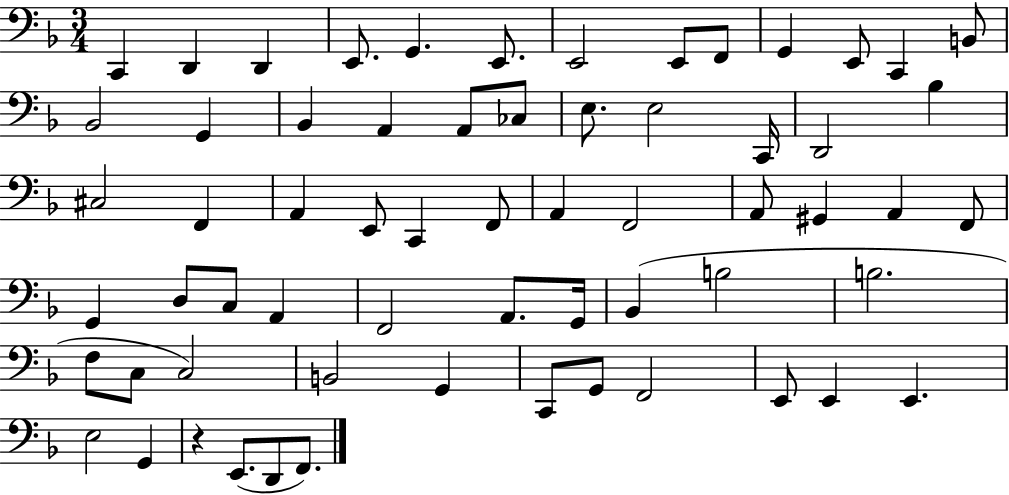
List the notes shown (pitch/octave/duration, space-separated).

C2/q D2/q D2/q E2/e. G2/q. E2/e. E2/h E2/e F2/e G2/q E2/e C2/q B2/e Bb2/h G2/q Bb2/q A2/q A2/e Cb3/e E3/e. E3/h C2/s D2/h Bb3/q C#3/h F2/q A2/q E2/e C2/q F2/e A2/q F2/h A2/e G#2/q A2/q F2/e G2/q D3/e C3/e A2/q F2/h A2/e. G2/s Bb2/q B3/h B3/h. F3/e C3/e C3/h B2/h G2/q C2/e G2/e F2/h E2/e E2/q E2/q. E3/h G2/q R/q E2/e. D2/e F2/e.